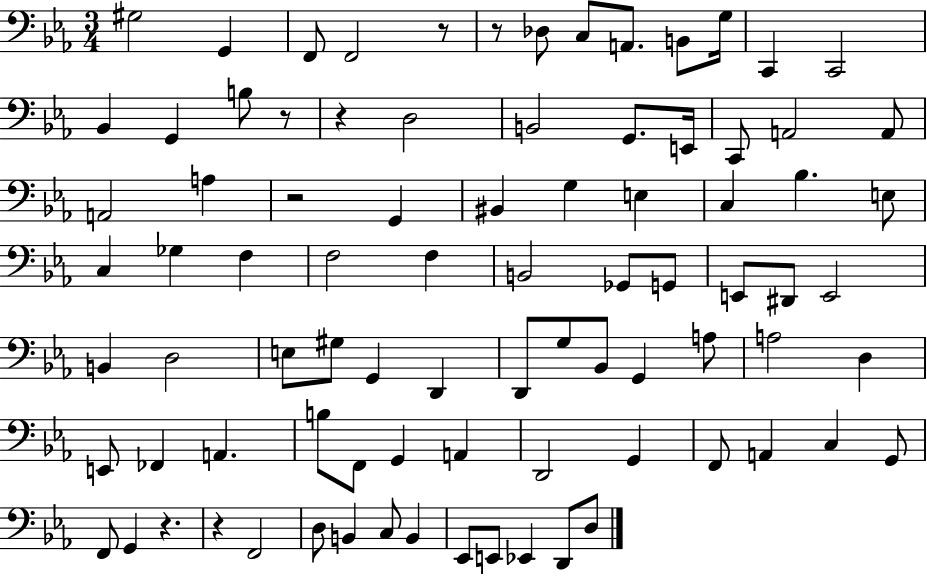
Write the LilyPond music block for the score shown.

{
  \clef bass
  \numericTimeSignature
  \time 3/4
  \key ees \major
  gis2 g,4 | f,8 f,2 r8 | r8 des8 c8 a,8. b,8 g16 | c,4 c,2 | \break bes,4 g,4 b8 r8 | r4 d2 | b,2 g,8. e,16 | c,8 a,2 a,8 | \break a,2 a4 | r2 g,4 | bis,4 g4 e4 | c4 bes4. e8 | \break c4 ges4 f4 | f2 f4 | b,2 ges,8 g,8 | e,8 dis,8 e,2 | \break b,4 d2 | e8 gis8 g,4 d,4 | d,8 g8 bes,8 g,4 a8 | a2 d4 | \break e,8 fes,4 a,4. | b8 f,8 g,4 a,4 | d,2 g,4 | f,8 a,4 c4 g,8 | \break f,8 g,4 r4. | r4 f,2 | d8 b,4 c8 b,4 | ees,8 e,8 ees,4 d,8 d8 | \break \bar "|."
}